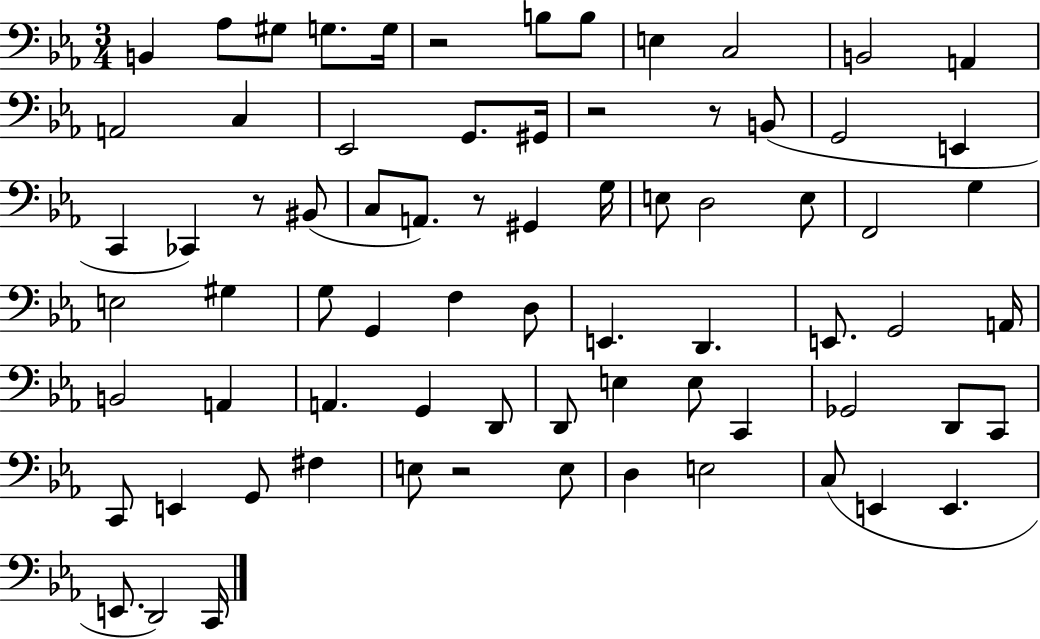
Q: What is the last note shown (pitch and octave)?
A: C2